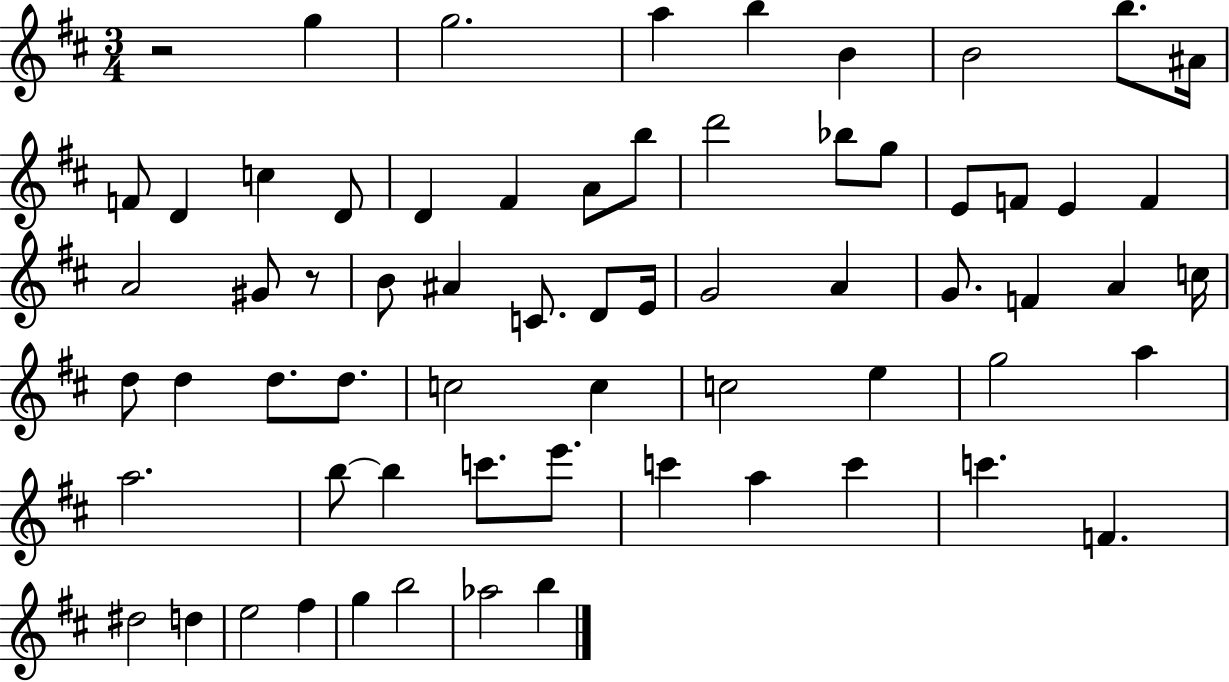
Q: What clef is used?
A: treble